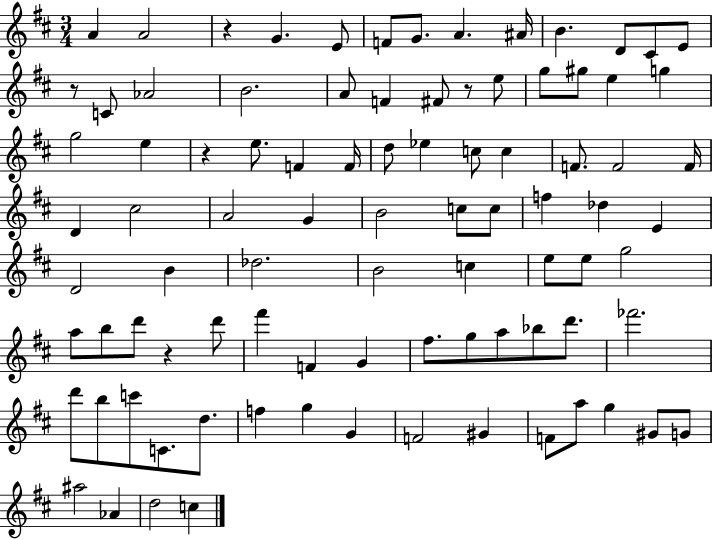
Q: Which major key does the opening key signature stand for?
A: D major